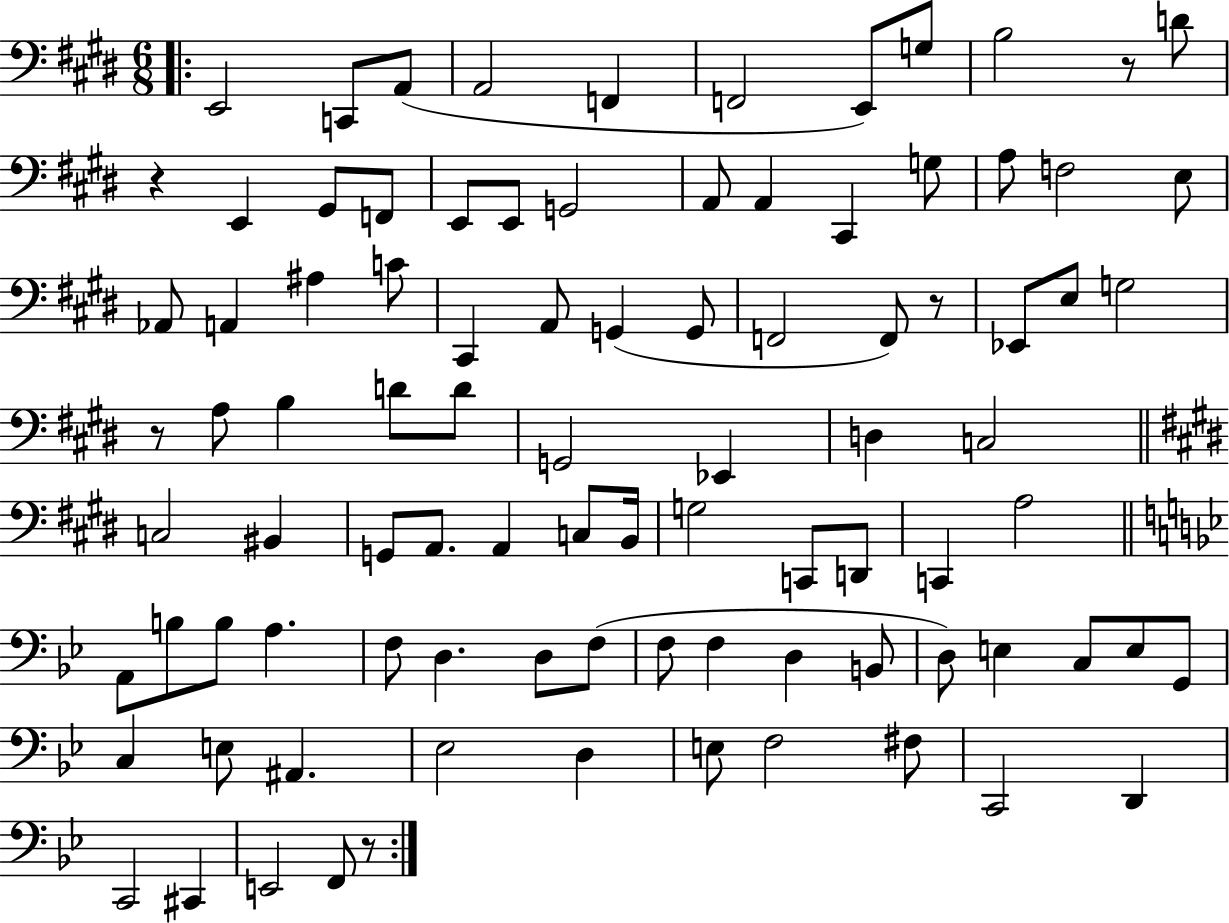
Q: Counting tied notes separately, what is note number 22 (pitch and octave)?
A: F3